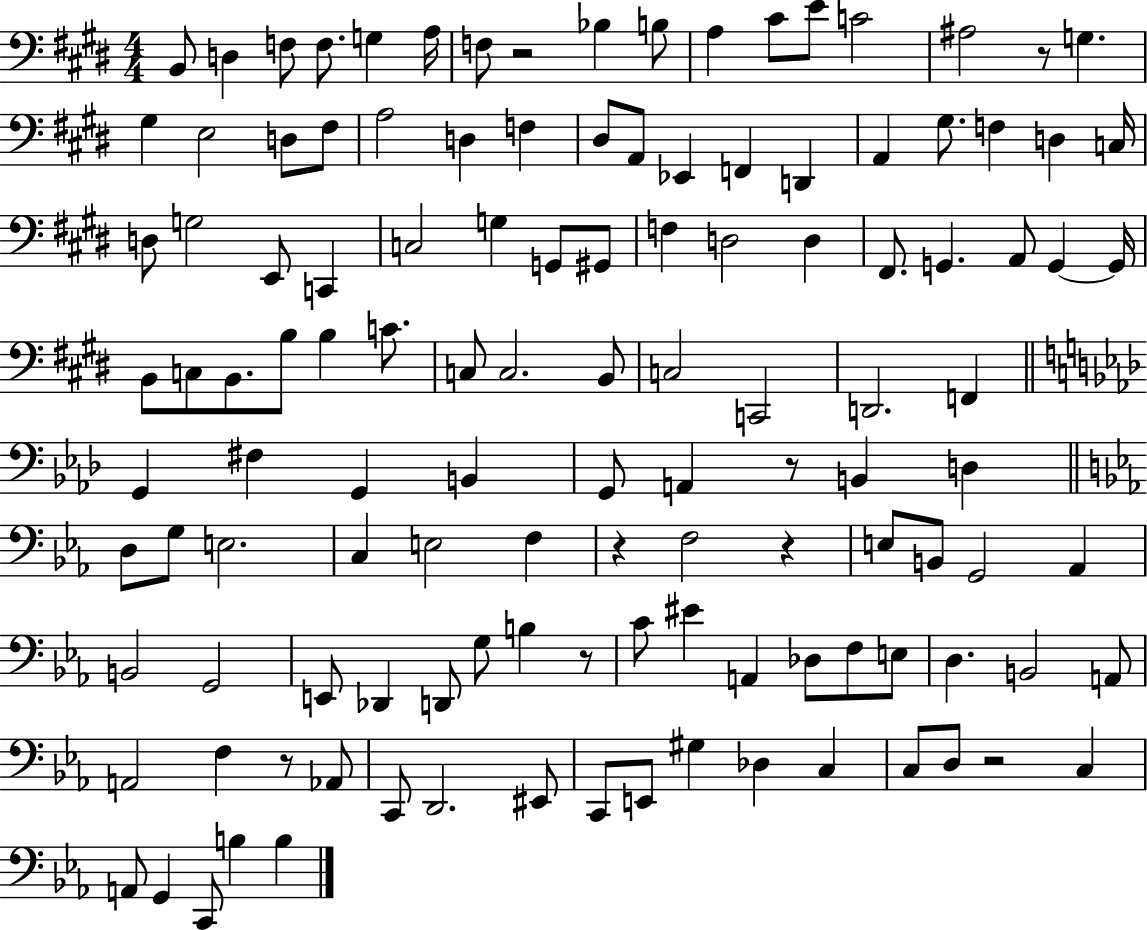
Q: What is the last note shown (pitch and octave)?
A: B3